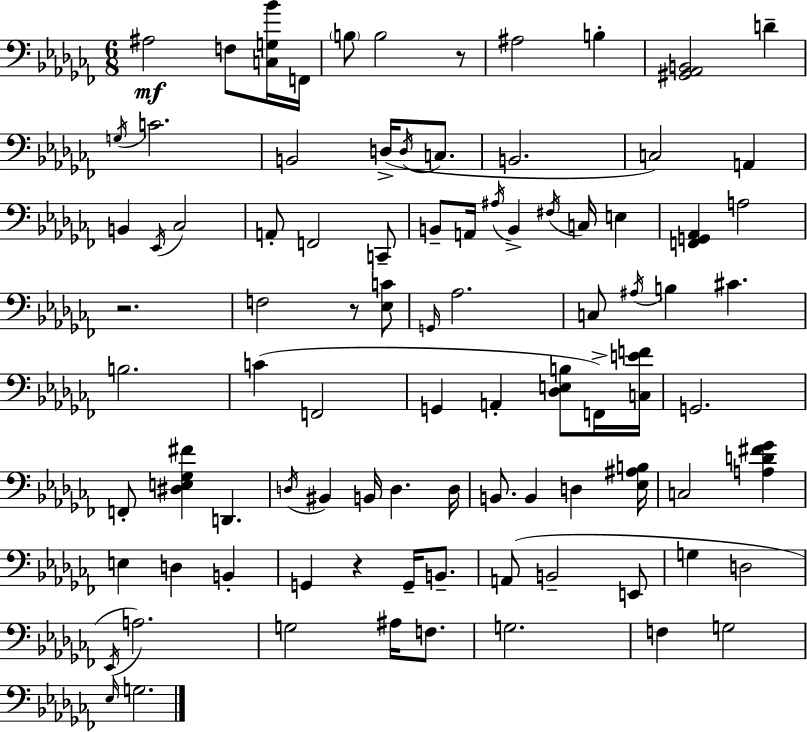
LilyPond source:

{
  \clef bass
  \numericTimeSignature
  \time 6/8
  \key aes \minor
  ais2\mf f8 <c g bes'>16 f,16 | \parenthesize b8 b2 r8 | ais2 b4-. | <gis, aes, b,>2 d'4-- | \break \acciaccatura { g16 } c'2. | b,2 d16->( \acciaccatura { d16 } c8. | b,2. | c2) a,4 | \break b,4 \acciaccatura { ees,16 } ces2 | a,8-. f,2 c,8-- | b,8-- a,16 \acciaccatura { ais16 } b,4-> \acciaccatura { fis16 } c16 e4 | <f, g, aes,>4 a2 | \break r2. | f2 r8 <ees c'>8 | \grace { g,16 } aes2. | c8 \acciaccatura { ais16 } b4 cis'4. | \break b2. | c'4( f,2 | g,4 a,4-. <des e b>8 f,16->) <c e' f'>16 | g,2. | \break f,8-. <dis e ges fis'>4 d,4. | \acciaccatura { d16 } bis,4 b,16 d4. d16 | b,8. b,4 d4 <ees ais b>16 | c2 <a d' fis' ges'>4 | \break e4 d4 b,4-. | g,4 r4 g,16-- b,8.-- | a,8( b,2-- e,8 | g4 d2 | \break \acciaccatura { ees,16 }) a2. | g2 ais16 f8. | g2. | f4 g2 | \break \grace { ees16 } g2. | \bar "|."
}